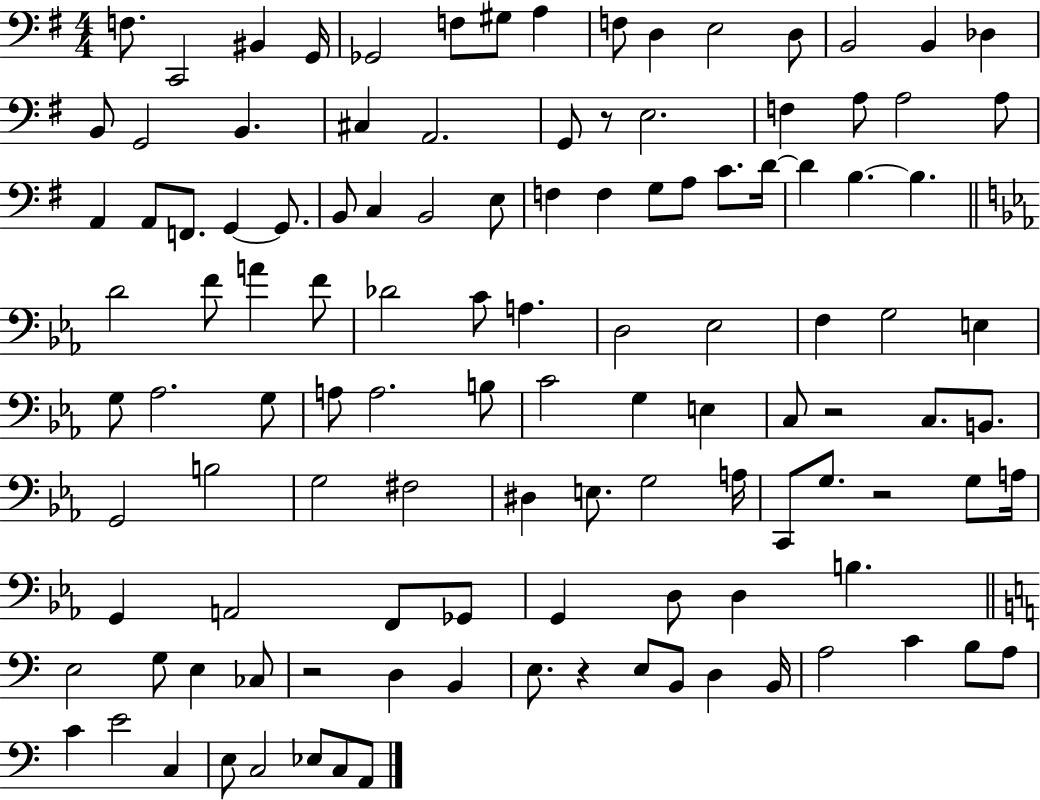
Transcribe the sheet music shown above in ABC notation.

X:1
T:
M:4/4
L:1/8
K:G clef=bass
=F,3/2 C,,4 ^B,,2 G,,/2 | _G,,4 =F, ^G, A,2 | =F, D,2 E,4 D, | B,,4 B,,2 _D,2 |
B,, G,,4 B,,3 | ^C,2 A,,6 | G,, z E,6 | =F,2 A, A,4 A, |
A,,2 A,, =F,,3/2 G,,2- G,,3/2 | B,, C,2 B,,4 E, | =F,2 =F,2 G, A, C3/2 D/2- | D2 B,3- B,3 ||
K:Eb clef=bass
D4 F =A2 F | _D4 C =A,3 | D,4 E,4 | F,2 G,4 =E,2 |
G, A,6 G, | =A, =A,6 =B, | C4 G,2 =E,2 | C, z4 C,3/2 =B,,3/2 |
G,,4 =B,4 | G,4 ^F,4 | ^D,2 =E,3/2 G,4 =A,/2 | C,, G,3/2 z4 G, =A,/2 |
G,,2 =A,,4 F,, _G,, | G,,2 D, D,2 =B,3 ||
K:C clef=bass
E,4 G, E,2 _C, | z4 D,2 B,,2 | E,3/2 z2 E, B,, D,2 B,,/2 | A,4 C2 B, A, |
C2 E4 C,2 | E, C,4 _E, C, A,, |]